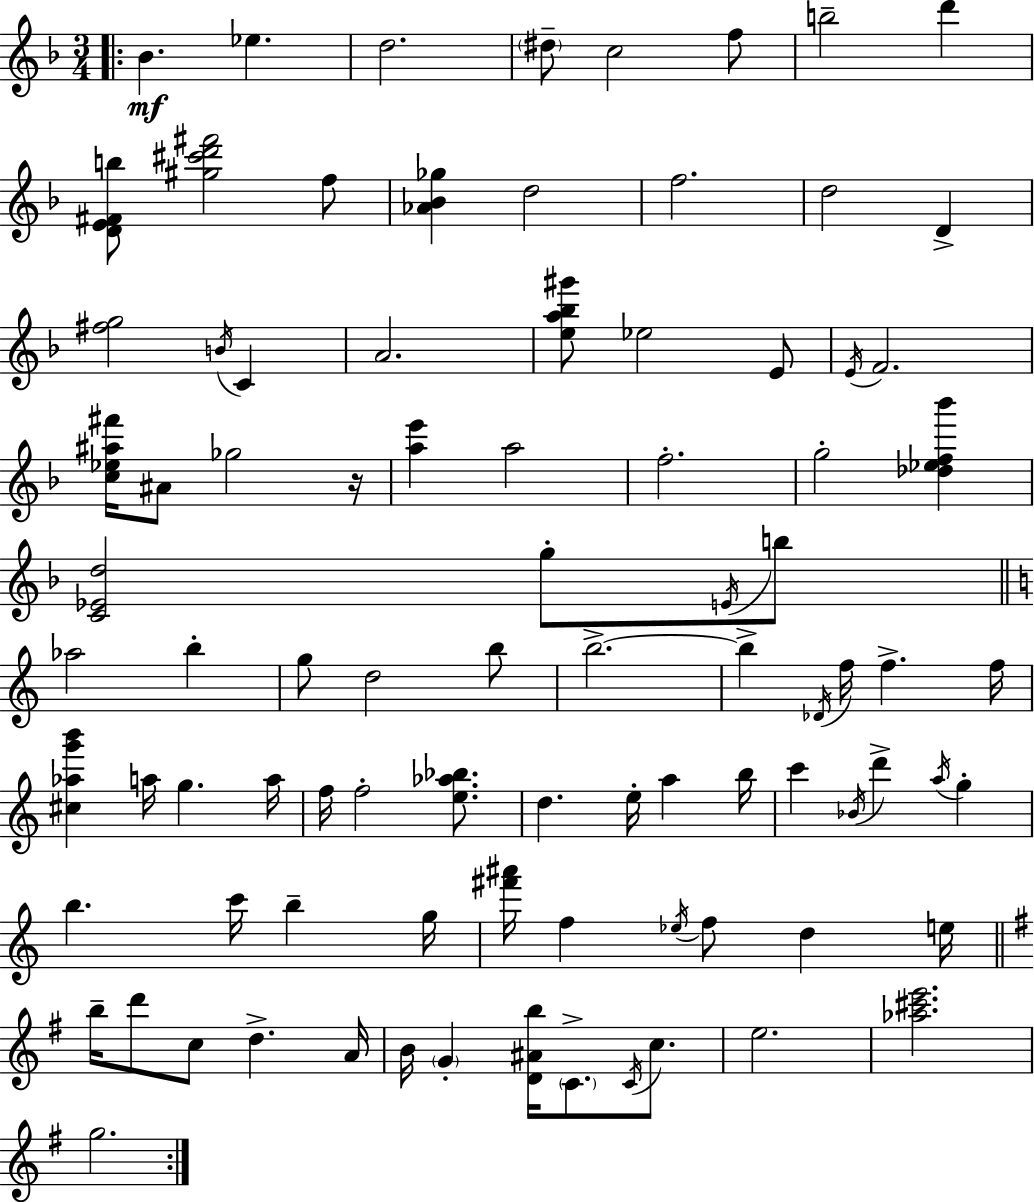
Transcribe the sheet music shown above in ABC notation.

X:1
T:
M:3/4
L:1/8
K:Dm
|: !mf!B3 _e3 | d6 | !tenuto!^d c4 f | !tenuto!=b4 d'2 |
[DE^F=b] [^g^c'd'^f']4 =f | [_AB_g]2 d4 | f6 | d4 !accent!D2 |
[^fg]4 {/=B/2} C2 | A6 | [eab^g'] _e4 =E | {/E/2} F6 |
[c_e^a^f']/2 ^A _g4 z/2 | [ae']2 a4 | .f6 | .g4 [_d_efb']2 |
[C_Ed]4 .g {/=E/2} =b ||
K:C
_a4 .b2 | g d4 b | !accent!b6- | !accent!b2 {/_D/2} f/2 !accent!f3 f/2 |
[^c_ag'b']2 =a/2 g3 =a/2 | f/2 .f4 [e_a_b]3/2 | d3 .e/2 a2 b/2 | c'2 {/_B/2} !accent!d'2 {/a/2} .g2 |
b3 c'/2 !tenuto!b2 g/2 | [^f'^a']/2 =f2 {/_e/2} =f d2 =e/2 ||
K:G
!tenuto!b/2 d' c !accent!d3 A/2 | B/2 .G2 [D^Ab]/2 !accent!C3/2 {/C/2} c3/2 | e6 | [_a^c'e']6 |
g6 :|